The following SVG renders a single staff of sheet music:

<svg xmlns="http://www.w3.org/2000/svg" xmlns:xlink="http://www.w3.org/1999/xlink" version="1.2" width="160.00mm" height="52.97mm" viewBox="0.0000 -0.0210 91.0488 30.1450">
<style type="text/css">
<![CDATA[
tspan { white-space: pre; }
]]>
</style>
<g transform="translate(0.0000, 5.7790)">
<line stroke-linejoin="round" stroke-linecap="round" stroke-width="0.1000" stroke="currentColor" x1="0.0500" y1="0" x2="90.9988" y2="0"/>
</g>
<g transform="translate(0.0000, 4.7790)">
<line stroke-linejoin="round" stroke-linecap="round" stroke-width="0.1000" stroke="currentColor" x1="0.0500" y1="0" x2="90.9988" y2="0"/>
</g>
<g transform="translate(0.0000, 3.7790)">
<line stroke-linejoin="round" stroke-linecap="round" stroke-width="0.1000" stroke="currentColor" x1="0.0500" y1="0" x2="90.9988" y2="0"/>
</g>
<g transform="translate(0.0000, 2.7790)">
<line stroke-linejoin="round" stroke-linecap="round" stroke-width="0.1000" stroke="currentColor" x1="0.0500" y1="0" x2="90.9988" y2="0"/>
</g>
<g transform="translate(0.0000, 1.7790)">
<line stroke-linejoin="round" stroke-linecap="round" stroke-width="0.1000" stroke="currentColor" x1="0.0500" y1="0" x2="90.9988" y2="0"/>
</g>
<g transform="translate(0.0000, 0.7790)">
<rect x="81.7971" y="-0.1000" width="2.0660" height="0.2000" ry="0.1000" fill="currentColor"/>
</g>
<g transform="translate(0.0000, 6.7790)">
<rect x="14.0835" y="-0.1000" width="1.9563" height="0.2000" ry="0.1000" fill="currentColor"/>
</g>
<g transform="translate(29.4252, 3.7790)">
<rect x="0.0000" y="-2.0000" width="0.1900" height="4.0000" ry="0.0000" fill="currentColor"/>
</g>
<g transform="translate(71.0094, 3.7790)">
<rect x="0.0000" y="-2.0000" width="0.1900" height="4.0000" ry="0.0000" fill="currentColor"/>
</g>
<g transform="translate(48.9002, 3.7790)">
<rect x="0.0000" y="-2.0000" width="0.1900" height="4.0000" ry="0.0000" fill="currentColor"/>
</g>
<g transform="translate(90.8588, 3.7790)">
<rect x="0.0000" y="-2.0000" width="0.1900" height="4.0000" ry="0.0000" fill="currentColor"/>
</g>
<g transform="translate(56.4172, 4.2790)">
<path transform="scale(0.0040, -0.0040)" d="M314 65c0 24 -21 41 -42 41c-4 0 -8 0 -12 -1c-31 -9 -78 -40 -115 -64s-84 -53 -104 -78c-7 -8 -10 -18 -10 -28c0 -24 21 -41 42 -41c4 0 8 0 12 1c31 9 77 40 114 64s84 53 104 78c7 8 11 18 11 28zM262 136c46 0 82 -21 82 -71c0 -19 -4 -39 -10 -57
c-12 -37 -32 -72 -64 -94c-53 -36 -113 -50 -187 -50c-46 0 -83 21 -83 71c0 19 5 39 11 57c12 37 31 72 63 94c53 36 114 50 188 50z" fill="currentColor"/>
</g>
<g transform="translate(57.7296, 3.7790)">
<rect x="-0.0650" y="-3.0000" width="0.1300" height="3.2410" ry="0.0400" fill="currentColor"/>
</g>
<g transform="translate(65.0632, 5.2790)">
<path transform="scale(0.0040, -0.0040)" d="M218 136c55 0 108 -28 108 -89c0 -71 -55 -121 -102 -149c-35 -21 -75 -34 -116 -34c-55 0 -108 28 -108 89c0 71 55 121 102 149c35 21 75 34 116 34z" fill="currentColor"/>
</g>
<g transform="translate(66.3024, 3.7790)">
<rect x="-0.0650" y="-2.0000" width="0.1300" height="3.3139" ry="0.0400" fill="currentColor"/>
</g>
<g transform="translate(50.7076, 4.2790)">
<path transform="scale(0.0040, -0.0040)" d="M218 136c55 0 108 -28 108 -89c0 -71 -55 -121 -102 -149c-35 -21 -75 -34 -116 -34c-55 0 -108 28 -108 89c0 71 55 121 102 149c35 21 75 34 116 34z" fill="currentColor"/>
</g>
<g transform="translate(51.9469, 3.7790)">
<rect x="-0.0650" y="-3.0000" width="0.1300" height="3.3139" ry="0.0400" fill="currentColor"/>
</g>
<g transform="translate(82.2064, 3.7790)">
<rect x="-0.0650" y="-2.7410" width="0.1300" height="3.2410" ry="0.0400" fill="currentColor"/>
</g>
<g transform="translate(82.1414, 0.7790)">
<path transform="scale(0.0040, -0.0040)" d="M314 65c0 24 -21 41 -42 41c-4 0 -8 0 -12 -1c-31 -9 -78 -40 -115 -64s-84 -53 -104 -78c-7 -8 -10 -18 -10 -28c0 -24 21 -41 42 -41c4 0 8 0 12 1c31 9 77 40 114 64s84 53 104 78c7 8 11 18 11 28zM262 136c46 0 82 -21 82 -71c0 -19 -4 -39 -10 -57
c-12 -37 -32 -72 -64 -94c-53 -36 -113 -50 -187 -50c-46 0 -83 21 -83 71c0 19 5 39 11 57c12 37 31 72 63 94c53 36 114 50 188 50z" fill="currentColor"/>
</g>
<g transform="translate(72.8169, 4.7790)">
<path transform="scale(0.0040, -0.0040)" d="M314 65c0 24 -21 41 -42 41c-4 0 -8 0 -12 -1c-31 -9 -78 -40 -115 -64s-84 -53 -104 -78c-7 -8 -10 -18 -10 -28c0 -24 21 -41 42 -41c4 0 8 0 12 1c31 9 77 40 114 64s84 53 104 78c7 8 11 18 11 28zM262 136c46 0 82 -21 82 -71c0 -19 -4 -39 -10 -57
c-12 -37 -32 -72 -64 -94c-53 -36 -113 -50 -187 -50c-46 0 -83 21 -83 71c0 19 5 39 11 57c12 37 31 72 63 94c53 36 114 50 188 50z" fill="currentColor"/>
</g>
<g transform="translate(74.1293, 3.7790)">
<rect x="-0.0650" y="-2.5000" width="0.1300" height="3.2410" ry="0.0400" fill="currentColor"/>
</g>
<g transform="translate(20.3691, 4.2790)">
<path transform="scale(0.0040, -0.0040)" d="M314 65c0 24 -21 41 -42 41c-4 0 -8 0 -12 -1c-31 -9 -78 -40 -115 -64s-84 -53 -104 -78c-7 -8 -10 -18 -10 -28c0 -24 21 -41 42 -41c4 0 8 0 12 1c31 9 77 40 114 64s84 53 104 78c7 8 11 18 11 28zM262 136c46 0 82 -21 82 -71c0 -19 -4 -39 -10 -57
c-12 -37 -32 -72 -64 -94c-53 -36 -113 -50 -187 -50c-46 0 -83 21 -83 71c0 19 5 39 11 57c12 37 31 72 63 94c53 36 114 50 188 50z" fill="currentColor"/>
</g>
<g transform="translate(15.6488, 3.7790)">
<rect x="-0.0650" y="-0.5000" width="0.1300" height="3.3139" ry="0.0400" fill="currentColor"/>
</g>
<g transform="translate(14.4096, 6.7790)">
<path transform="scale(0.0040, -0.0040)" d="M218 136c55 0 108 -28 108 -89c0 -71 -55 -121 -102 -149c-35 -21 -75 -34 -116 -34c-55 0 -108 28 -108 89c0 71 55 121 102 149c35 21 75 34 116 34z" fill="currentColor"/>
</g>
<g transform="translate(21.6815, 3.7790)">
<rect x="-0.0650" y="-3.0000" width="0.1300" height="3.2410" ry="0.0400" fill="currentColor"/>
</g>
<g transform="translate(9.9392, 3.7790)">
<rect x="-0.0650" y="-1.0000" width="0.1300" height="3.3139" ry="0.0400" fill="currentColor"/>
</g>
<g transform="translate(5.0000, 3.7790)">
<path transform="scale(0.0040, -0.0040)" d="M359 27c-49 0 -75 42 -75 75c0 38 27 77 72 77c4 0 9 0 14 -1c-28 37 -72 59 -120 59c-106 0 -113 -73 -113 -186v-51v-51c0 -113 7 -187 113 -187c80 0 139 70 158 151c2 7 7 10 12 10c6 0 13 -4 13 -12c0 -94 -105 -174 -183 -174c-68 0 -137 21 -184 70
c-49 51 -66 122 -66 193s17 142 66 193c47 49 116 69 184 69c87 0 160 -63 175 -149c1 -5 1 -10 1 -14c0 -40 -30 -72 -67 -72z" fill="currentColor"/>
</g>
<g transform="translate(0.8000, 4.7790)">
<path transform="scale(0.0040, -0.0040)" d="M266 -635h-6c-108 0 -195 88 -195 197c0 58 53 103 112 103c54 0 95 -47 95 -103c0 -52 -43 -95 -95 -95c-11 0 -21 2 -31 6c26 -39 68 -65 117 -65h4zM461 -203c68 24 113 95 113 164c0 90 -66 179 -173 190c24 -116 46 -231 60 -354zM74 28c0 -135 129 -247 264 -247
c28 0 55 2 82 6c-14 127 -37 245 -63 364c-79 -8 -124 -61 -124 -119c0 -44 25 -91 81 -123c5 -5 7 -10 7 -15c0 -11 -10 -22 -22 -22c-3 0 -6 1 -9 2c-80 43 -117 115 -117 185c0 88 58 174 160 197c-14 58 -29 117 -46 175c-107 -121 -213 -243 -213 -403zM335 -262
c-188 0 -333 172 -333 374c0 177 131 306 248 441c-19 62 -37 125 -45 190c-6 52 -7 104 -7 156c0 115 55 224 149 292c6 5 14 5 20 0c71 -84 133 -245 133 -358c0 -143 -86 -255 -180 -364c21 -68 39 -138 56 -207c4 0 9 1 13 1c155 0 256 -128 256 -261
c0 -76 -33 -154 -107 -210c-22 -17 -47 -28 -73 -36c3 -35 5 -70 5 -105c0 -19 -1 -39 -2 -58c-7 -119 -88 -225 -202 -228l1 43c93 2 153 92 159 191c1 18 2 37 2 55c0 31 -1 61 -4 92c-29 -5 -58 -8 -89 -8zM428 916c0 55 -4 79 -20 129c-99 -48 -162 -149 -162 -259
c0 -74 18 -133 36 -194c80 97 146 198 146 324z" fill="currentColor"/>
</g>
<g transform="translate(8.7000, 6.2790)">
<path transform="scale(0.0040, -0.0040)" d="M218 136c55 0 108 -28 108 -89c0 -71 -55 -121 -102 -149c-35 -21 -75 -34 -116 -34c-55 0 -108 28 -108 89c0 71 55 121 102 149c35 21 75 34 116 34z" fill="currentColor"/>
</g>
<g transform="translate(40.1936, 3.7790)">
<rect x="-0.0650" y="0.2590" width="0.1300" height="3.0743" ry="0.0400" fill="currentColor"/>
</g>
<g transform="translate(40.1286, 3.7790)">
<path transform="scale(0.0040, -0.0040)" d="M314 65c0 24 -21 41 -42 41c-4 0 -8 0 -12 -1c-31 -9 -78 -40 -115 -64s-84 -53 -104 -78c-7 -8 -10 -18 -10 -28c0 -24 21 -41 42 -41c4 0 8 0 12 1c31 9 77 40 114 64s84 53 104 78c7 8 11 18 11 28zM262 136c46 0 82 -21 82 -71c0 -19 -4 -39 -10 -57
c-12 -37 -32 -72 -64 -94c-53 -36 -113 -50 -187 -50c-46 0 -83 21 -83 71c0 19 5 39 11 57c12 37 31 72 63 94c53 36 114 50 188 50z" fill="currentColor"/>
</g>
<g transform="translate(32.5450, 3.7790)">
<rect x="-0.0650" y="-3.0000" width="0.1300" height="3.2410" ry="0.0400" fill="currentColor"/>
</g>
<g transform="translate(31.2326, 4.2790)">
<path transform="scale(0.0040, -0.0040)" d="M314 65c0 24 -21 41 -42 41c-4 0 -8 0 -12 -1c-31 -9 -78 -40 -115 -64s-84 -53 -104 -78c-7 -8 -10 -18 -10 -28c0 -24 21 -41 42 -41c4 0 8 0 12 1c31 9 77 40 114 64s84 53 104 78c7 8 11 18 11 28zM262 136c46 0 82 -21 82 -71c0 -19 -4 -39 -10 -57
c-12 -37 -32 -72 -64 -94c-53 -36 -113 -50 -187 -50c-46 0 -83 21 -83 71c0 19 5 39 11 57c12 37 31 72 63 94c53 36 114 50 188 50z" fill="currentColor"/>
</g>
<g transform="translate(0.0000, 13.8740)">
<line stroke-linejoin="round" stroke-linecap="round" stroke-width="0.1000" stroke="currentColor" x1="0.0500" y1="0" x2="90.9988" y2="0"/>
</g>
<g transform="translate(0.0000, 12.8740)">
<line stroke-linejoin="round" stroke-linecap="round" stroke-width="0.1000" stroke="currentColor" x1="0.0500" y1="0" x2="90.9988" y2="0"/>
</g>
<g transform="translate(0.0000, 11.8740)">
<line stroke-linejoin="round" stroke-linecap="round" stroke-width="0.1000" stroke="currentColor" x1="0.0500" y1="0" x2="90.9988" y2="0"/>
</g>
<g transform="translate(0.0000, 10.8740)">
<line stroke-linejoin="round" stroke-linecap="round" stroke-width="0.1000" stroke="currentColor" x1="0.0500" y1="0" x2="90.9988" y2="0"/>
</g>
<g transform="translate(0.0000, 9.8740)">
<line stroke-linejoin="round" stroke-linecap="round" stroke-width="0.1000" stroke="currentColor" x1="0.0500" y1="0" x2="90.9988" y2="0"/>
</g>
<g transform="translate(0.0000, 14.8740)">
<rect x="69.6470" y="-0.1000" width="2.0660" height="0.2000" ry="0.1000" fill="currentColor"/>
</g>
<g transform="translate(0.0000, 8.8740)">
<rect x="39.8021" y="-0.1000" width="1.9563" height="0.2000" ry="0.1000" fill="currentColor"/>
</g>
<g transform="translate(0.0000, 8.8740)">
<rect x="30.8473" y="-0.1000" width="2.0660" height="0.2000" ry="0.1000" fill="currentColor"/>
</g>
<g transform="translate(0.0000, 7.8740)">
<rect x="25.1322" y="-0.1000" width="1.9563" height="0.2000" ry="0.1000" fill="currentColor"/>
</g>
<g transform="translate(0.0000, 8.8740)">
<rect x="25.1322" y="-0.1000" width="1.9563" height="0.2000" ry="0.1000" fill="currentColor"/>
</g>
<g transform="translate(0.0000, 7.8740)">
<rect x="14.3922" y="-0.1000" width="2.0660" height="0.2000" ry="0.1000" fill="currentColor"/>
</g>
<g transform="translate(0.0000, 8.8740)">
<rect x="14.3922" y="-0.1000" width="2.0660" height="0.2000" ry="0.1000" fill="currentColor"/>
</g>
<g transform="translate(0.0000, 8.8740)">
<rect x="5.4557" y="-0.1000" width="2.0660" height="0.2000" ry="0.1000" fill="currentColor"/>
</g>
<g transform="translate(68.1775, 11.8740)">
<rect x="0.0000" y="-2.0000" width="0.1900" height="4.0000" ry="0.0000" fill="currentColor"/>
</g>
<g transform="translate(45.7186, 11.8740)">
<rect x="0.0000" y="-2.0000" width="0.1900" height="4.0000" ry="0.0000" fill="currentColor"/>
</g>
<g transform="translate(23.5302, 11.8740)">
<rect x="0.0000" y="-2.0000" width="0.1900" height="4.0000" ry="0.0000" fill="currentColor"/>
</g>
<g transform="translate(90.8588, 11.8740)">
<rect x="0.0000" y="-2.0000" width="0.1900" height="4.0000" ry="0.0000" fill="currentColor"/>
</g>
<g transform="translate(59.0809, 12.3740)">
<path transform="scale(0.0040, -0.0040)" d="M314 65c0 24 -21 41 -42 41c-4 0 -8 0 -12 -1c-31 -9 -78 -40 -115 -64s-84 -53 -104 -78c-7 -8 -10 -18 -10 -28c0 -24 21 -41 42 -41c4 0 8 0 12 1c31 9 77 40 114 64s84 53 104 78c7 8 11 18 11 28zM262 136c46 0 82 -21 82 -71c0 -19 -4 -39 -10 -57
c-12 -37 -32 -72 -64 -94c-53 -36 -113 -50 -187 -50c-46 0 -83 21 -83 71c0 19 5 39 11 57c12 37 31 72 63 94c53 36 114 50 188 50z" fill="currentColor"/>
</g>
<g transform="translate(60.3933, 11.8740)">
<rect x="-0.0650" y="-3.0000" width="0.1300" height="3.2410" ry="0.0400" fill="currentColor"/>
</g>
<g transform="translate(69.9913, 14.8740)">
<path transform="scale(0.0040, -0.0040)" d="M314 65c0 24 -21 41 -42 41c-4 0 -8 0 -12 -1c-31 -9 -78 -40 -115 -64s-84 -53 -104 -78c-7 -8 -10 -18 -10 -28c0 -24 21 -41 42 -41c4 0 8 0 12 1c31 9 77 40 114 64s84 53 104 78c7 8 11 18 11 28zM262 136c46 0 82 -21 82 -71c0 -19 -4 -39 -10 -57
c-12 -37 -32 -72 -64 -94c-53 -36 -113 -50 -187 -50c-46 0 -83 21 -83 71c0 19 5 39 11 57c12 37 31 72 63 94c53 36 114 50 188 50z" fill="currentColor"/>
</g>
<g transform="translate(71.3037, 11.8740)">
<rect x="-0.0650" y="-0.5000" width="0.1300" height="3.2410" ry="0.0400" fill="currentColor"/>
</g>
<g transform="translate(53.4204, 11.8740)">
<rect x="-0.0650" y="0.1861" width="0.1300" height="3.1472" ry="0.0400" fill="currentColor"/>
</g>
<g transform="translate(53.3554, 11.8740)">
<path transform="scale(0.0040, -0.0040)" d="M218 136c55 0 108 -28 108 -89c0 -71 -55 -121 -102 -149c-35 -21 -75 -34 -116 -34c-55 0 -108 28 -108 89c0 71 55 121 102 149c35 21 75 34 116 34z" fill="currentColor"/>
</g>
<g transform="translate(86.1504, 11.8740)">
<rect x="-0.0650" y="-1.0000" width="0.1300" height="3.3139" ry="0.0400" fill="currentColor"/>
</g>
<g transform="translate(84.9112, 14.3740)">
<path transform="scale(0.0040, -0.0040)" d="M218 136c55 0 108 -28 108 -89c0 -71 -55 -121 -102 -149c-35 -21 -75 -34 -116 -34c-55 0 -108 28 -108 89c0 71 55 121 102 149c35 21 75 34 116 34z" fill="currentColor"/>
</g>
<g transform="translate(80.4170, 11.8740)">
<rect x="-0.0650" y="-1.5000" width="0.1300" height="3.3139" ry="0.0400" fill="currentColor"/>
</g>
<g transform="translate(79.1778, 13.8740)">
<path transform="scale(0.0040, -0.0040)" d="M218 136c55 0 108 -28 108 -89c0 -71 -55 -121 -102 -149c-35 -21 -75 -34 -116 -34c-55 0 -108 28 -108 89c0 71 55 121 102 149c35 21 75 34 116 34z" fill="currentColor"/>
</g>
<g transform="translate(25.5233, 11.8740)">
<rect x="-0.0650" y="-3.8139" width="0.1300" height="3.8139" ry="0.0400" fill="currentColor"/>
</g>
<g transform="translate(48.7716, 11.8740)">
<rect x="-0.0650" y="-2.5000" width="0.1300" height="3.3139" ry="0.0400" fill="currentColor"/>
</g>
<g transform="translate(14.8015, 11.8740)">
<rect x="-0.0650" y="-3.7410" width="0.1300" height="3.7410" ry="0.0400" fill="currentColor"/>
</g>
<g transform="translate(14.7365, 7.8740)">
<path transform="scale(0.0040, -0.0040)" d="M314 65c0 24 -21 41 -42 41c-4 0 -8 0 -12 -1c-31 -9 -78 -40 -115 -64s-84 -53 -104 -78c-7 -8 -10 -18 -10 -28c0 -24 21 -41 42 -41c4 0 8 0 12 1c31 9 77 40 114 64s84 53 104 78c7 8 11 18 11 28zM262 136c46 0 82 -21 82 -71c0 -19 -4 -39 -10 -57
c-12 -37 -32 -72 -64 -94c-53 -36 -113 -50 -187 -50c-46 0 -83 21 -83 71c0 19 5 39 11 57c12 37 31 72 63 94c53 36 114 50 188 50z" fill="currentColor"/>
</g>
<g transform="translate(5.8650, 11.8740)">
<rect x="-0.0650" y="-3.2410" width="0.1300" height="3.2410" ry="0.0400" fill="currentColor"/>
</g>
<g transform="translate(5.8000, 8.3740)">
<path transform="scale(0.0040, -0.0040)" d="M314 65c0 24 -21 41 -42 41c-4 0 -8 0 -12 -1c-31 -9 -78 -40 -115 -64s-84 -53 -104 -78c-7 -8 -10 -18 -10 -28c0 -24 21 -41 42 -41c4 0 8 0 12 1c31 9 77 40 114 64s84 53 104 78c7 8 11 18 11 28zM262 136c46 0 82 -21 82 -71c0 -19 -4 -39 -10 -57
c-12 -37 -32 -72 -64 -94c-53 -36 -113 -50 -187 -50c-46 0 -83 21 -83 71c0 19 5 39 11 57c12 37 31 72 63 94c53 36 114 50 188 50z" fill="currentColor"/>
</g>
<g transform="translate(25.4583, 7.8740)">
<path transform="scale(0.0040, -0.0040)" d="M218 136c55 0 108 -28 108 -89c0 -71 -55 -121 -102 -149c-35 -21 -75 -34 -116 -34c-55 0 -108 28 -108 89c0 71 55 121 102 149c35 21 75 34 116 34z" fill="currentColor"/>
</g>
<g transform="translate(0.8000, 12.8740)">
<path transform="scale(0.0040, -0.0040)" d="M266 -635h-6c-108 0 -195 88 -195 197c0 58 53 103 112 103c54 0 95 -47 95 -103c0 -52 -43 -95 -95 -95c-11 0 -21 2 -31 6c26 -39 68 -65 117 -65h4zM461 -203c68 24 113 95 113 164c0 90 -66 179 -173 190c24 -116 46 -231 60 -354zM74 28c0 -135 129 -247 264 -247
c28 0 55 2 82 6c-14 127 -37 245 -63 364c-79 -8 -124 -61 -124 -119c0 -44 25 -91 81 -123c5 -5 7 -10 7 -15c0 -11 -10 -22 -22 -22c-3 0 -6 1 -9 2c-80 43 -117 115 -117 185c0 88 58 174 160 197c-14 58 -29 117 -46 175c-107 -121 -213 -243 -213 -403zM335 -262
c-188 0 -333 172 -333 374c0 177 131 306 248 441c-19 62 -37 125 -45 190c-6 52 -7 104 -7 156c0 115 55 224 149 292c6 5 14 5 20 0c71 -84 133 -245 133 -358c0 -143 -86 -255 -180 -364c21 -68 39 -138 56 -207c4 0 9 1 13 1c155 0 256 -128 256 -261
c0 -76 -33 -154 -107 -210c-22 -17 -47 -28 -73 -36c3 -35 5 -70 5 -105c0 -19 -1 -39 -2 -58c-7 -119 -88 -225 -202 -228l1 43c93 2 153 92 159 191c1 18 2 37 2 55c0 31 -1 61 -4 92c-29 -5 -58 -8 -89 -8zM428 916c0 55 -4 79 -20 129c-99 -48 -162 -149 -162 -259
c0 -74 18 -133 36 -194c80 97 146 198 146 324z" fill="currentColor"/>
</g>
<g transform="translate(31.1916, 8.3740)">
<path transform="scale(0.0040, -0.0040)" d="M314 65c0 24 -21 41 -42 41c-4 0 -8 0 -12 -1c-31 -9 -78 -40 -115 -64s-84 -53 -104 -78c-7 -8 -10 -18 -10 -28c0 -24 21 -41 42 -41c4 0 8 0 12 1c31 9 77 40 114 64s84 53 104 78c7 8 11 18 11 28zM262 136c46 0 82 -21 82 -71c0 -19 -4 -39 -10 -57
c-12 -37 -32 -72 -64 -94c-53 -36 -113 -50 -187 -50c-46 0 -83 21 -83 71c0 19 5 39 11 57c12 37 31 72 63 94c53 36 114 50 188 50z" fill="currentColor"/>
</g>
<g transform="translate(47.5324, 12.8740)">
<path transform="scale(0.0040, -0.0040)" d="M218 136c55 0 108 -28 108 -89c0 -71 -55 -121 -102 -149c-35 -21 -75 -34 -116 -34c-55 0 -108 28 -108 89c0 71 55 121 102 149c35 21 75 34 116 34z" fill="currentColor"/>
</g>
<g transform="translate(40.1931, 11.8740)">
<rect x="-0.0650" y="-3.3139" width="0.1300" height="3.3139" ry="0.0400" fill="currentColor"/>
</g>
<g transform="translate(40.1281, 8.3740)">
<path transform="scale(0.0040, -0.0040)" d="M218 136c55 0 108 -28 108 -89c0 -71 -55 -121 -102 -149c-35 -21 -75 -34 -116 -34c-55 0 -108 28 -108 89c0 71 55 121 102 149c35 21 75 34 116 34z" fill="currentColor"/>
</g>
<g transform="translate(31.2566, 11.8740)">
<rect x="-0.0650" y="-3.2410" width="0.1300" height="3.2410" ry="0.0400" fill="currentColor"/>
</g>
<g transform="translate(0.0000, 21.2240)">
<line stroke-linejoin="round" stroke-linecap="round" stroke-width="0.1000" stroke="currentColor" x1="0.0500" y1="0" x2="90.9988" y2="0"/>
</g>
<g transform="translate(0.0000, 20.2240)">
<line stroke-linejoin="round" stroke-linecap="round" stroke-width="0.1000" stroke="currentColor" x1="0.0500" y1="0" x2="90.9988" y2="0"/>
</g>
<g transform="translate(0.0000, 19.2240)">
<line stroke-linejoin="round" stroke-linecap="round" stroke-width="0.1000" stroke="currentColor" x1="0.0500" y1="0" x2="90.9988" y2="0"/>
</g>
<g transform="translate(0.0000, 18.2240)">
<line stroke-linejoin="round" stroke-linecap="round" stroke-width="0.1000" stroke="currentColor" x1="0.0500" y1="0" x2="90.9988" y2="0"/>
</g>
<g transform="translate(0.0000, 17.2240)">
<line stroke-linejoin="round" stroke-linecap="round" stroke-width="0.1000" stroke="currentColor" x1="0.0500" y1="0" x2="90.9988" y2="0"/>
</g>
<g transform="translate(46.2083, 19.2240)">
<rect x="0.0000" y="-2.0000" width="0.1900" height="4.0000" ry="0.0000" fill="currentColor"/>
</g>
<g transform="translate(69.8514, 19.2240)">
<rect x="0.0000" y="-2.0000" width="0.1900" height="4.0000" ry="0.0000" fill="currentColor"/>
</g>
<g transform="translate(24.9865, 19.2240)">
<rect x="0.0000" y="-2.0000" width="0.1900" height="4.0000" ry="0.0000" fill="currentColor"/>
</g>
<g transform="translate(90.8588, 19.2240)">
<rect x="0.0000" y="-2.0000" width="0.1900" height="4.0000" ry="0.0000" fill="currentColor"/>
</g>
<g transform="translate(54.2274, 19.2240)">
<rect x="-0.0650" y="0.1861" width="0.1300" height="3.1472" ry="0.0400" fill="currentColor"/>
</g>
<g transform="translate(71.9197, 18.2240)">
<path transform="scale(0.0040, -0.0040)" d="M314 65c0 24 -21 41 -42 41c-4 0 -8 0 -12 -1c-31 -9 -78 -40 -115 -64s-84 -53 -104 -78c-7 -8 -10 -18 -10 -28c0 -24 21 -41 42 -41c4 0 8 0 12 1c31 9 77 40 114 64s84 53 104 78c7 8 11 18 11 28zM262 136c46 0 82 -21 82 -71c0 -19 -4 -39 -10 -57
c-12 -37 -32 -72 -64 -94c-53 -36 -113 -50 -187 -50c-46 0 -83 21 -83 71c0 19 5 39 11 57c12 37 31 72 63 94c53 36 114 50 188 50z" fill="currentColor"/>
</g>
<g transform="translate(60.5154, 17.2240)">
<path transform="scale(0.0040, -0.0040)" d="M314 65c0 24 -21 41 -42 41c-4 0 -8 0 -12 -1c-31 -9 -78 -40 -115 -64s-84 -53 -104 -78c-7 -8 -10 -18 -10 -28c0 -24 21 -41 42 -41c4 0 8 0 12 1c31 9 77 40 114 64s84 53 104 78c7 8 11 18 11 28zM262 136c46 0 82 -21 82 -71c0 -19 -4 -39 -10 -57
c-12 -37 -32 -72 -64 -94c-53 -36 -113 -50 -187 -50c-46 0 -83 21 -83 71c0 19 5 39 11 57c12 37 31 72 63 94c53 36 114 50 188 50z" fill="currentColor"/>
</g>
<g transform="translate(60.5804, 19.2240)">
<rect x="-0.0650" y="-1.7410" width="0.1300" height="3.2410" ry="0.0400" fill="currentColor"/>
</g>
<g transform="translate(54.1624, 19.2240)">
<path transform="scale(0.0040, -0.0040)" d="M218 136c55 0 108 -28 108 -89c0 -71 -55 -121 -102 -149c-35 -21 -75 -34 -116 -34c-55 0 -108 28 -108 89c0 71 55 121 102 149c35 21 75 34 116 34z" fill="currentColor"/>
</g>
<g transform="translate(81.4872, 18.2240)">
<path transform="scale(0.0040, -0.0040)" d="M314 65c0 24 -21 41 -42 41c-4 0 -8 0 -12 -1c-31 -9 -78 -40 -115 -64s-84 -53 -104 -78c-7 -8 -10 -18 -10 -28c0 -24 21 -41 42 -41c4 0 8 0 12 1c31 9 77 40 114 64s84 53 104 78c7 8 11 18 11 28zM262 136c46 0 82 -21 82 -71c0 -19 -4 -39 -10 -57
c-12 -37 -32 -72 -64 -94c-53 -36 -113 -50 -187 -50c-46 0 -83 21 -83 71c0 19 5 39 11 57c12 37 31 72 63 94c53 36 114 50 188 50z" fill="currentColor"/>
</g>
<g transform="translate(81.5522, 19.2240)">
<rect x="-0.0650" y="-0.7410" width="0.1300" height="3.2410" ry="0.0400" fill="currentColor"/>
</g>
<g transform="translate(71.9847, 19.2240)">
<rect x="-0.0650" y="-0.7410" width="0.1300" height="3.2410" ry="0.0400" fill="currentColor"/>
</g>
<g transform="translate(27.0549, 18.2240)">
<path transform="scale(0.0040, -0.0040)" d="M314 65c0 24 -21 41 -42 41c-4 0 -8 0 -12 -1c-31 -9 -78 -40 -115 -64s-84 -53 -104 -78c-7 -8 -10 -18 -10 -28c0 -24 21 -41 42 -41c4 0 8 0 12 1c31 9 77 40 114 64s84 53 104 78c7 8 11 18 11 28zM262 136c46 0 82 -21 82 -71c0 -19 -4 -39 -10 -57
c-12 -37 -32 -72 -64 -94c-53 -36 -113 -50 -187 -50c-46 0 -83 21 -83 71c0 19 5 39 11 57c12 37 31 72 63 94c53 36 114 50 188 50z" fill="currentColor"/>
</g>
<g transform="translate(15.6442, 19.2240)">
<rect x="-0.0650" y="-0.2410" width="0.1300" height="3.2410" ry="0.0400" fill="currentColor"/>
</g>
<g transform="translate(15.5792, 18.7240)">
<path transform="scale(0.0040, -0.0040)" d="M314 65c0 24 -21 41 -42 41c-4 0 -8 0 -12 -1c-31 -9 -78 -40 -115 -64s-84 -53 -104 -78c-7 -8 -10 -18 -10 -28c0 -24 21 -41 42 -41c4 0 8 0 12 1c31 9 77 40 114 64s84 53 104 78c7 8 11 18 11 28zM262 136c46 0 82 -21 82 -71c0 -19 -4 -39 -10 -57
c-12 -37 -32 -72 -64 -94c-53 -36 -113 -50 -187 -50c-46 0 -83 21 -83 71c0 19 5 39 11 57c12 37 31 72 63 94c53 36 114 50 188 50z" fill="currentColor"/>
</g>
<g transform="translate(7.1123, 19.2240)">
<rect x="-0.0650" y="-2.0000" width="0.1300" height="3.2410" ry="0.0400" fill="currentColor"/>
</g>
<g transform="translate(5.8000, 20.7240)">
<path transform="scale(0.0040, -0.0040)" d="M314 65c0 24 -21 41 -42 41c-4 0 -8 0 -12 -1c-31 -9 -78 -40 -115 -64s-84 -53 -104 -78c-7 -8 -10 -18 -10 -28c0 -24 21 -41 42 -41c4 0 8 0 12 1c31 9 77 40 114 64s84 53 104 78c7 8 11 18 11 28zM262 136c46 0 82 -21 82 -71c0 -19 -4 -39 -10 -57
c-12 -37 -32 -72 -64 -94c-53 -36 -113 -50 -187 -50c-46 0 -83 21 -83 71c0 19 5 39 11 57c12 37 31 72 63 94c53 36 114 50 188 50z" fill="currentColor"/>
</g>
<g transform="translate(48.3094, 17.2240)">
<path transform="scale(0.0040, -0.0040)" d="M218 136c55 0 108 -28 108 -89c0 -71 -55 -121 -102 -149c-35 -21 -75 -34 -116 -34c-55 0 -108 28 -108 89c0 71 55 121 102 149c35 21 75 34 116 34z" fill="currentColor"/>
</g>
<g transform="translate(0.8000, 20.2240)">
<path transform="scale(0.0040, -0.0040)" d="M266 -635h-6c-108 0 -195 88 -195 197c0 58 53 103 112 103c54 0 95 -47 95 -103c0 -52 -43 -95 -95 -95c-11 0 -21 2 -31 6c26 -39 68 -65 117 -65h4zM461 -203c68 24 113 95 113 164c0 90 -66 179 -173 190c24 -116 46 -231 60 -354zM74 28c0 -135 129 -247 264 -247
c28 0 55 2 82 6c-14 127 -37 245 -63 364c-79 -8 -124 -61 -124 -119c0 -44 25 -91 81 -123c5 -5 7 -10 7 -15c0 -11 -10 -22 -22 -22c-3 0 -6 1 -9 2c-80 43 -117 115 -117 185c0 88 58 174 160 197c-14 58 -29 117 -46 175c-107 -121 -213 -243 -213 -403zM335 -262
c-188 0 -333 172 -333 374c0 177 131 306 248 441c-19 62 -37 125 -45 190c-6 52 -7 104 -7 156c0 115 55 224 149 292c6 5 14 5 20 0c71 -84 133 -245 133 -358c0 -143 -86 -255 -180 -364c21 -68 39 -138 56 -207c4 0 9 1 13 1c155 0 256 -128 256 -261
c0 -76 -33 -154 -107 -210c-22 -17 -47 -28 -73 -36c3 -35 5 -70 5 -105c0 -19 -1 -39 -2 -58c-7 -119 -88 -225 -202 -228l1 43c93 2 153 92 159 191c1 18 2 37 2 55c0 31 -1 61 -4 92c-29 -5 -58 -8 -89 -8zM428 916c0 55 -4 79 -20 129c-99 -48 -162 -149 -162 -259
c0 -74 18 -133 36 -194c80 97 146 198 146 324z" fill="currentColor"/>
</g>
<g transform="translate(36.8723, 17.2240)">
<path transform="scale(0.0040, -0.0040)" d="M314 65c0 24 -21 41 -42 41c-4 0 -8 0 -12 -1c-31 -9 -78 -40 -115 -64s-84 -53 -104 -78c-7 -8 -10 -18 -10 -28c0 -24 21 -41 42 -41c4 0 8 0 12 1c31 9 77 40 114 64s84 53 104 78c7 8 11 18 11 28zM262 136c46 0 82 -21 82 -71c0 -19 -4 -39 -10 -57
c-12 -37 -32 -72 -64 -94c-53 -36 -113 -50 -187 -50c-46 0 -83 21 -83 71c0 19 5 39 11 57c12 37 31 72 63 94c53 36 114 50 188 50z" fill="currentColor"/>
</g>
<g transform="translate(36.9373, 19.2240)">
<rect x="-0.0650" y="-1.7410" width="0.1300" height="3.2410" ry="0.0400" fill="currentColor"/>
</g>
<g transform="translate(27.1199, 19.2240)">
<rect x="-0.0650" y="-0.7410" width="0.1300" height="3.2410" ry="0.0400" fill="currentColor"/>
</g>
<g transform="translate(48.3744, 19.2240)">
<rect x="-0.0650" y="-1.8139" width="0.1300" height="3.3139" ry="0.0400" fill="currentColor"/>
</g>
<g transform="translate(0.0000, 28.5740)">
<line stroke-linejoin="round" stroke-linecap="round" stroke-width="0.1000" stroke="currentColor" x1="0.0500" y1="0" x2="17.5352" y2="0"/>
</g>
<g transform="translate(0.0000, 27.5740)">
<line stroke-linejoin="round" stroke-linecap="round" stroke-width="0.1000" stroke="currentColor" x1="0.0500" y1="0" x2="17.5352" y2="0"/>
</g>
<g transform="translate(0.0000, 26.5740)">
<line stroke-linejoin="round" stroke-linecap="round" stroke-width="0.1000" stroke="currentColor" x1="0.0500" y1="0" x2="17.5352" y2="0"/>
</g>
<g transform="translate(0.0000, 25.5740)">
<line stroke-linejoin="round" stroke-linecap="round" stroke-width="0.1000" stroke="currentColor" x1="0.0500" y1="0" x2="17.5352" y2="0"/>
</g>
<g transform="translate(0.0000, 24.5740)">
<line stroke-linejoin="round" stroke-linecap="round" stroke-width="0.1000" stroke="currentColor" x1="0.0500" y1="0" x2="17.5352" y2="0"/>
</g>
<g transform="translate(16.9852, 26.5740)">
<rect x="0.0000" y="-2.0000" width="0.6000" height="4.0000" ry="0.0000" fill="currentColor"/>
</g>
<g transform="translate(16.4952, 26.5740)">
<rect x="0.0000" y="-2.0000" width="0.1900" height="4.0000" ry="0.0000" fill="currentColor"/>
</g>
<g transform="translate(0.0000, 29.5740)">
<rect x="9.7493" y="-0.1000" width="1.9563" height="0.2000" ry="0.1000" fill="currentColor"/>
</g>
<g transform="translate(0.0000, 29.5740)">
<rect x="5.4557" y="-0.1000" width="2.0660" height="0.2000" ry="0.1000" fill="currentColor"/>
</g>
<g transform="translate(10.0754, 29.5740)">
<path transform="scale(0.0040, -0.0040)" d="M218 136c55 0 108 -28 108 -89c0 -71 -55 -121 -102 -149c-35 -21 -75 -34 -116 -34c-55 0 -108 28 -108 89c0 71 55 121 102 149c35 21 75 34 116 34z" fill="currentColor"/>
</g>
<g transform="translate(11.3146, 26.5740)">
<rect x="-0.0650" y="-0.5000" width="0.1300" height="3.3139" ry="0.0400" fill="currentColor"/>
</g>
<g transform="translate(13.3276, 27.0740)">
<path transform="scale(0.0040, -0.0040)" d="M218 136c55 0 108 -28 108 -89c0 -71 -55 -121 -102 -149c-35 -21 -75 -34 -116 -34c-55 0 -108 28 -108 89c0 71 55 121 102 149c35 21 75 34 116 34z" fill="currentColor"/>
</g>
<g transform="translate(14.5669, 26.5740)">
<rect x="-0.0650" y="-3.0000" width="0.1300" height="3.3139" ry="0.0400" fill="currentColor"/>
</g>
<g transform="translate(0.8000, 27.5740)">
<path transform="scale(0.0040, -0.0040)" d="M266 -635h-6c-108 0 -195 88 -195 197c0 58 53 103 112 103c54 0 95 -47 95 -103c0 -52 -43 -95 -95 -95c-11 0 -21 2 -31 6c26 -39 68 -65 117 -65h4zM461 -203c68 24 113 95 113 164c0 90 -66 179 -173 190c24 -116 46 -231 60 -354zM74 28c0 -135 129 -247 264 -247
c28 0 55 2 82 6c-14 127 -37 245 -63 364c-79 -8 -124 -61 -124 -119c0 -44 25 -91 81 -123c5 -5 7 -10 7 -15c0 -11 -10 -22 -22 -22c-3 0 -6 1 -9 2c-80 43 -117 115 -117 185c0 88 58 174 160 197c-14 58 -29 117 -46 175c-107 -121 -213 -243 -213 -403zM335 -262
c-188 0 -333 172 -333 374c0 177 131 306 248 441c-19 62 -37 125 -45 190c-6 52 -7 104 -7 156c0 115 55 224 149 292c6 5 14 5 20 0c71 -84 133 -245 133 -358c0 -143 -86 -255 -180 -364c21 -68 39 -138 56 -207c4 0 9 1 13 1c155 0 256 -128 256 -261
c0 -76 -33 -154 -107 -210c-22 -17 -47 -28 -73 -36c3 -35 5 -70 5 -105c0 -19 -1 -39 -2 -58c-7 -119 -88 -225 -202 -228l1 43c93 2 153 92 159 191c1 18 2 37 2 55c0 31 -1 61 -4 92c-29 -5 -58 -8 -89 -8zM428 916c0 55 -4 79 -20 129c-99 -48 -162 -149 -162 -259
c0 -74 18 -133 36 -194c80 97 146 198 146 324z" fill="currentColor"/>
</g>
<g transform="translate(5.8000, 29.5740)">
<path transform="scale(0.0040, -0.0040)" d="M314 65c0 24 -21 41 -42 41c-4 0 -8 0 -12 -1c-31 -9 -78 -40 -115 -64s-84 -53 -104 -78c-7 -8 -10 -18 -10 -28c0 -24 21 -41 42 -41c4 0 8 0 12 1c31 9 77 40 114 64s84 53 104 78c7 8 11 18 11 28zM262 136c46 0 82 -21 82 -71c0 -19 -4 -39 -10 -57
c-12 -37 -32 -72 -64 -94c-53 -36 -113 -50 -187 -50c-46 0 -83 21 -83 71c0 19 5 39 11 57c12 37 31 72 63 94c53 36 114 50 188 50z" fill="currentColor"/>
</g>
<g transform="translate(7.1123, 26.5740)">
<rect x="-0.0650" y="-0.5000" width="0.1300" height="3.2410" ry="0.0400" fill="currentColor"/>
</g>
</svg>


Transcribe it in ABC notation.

X:1
T:
M:C
L:1/8
K:C
D2 C2 A4 | A4 B4 | A2 A4 F2 | G4 a4 |
b4 c'4 | c'2 b4 b2 | G2 B2 A4 | C4 E2 D2 |
F4 c4 | d4 f4 | f2 B2 f4 | d4 d4 |
C4 C2 A2 |]